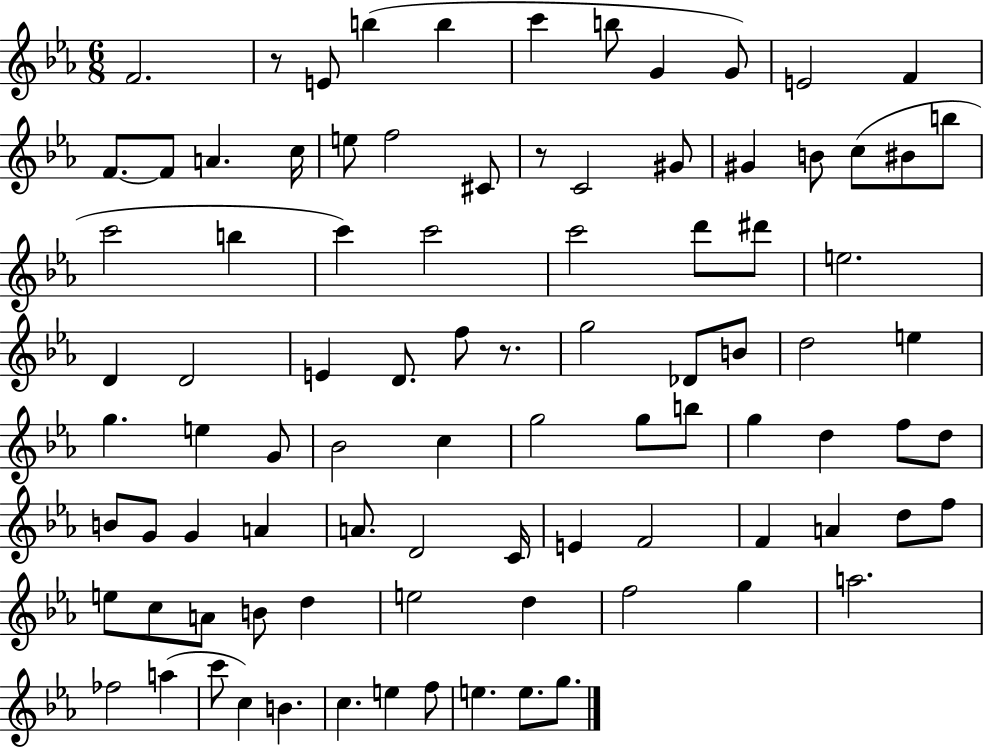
{
  \clef treble
  \numericTimeSignature
  \time 6/8
  \key ees \major
  f'2. | r8 e'8 b''4( b''4 | c'''4 b''8 g'4 g'8) | e'2 f'4 | \break f'8.~ f'8 a'4. c''16 | e''8 f''2 cis'8 | r8 c'2 gis'8 | gis'4 b'8 c''8( bis'8 b''8 | \break c'''2 b''4 | c'''4) c'''2 | c'''2 d'''8 dis'''8 | e''2. | \break d'4 d'2 | e'4 d'8. f''8 r8. | g''2 des'8 b'8 | d''2 e''4 | \break g''4. e''4 g'8 | bes'2 c''4 | g''2 g''8 b''8 | g''4 d''4 f''8 d''8 | \break b'8 g'8 g'4 a'4 | a'8. d'2 c'16 | e'4 f'2 | f'4 a'4 d''8 f''8 | \break e''8 c''8 a'8 b'8 d''4 | e''2 d''4 | f''2 g''4 | a''2. | \break fes''2 a''4( | c'''8 c''4) b'4. | c''4. e''4 f''8 | e''4. e''8. g''8. | \break \bar "|."
}